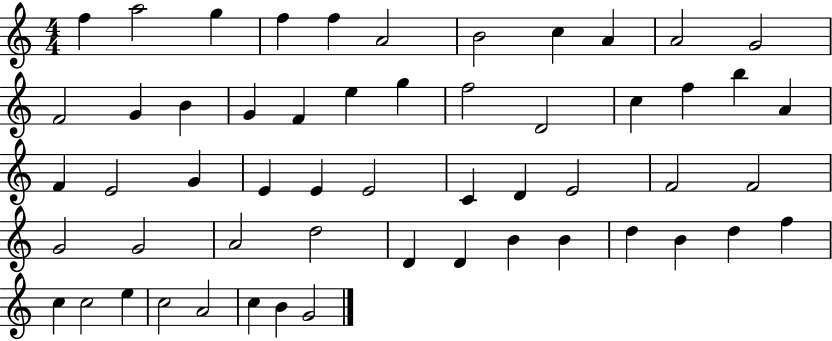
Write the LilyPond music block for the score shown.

{
  \clef treble
  \numericTimeSignature
  \time 4/4
  \key c \major
  f''4 a''2 g''4 | f''4 f''4 a'2 | b'2 c''4 a'4 | a'2 g'2 | \break f'2 g'4 b'4 | g'4 f'4 e''4 g''4 | f''2 d'2 | c''4 f''4 b''4 a'4 | \break f'4 e'2 g'4 | e'4 e'4 e'2 | c'4 d'4 e'2 | f'2 f'2 | \break g'2 g'2 | a'2 d''2 | d'4 d'4 b'4 b'4 | d''4 b'4 d''4 f''4 | \break c''4 c''2 e''4 | c''2 a'2 | c''4 b'4 g'2 | \bar "|."
}